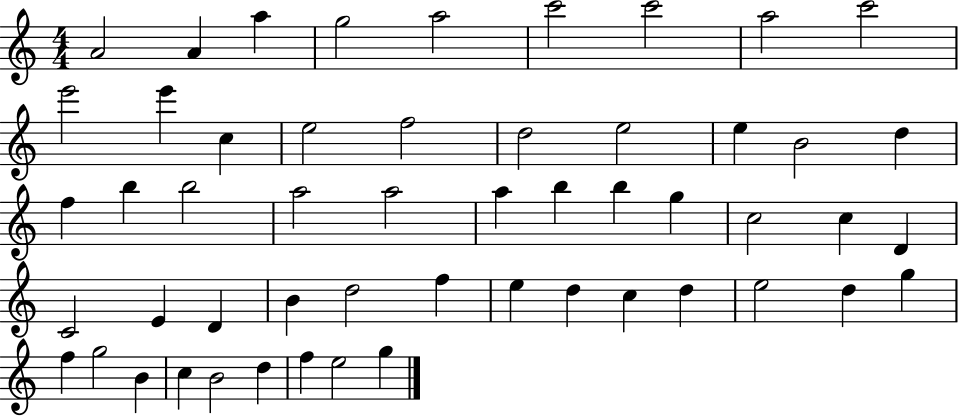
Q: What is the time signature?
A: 4/4